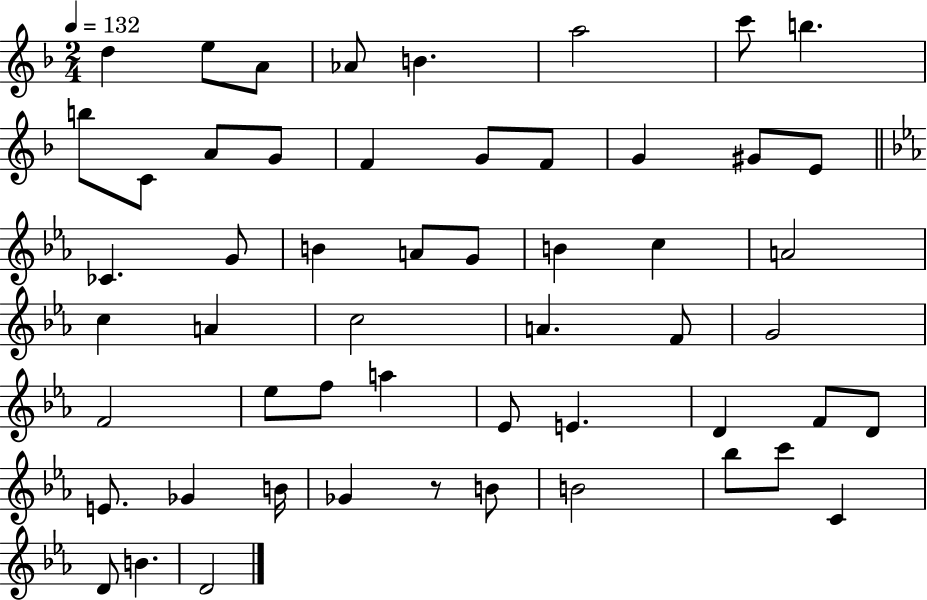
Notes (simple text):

D5/q E5/e A4/e Ab4/e B4/q. A5/h C6/e B5/q. B5/e C4/e A4/e G4/e F4/q G4/e F4/e G4/q G#4/e E4/e Cb4/q. G4/e B4/q A4/e G4/e B4/q C5/q A4/h C5/q A4/q C5/h A4/q. F4/e G4/h F4/h Eb5/e F5/e A5/q Eb4/e E4/q. D4/q F4/e D4/e E4/e. Gb4/q B4/s Gb4/q R/e B4/e B4/h Bb5/e C6/e C4/q D4/e B4/q. D4/h